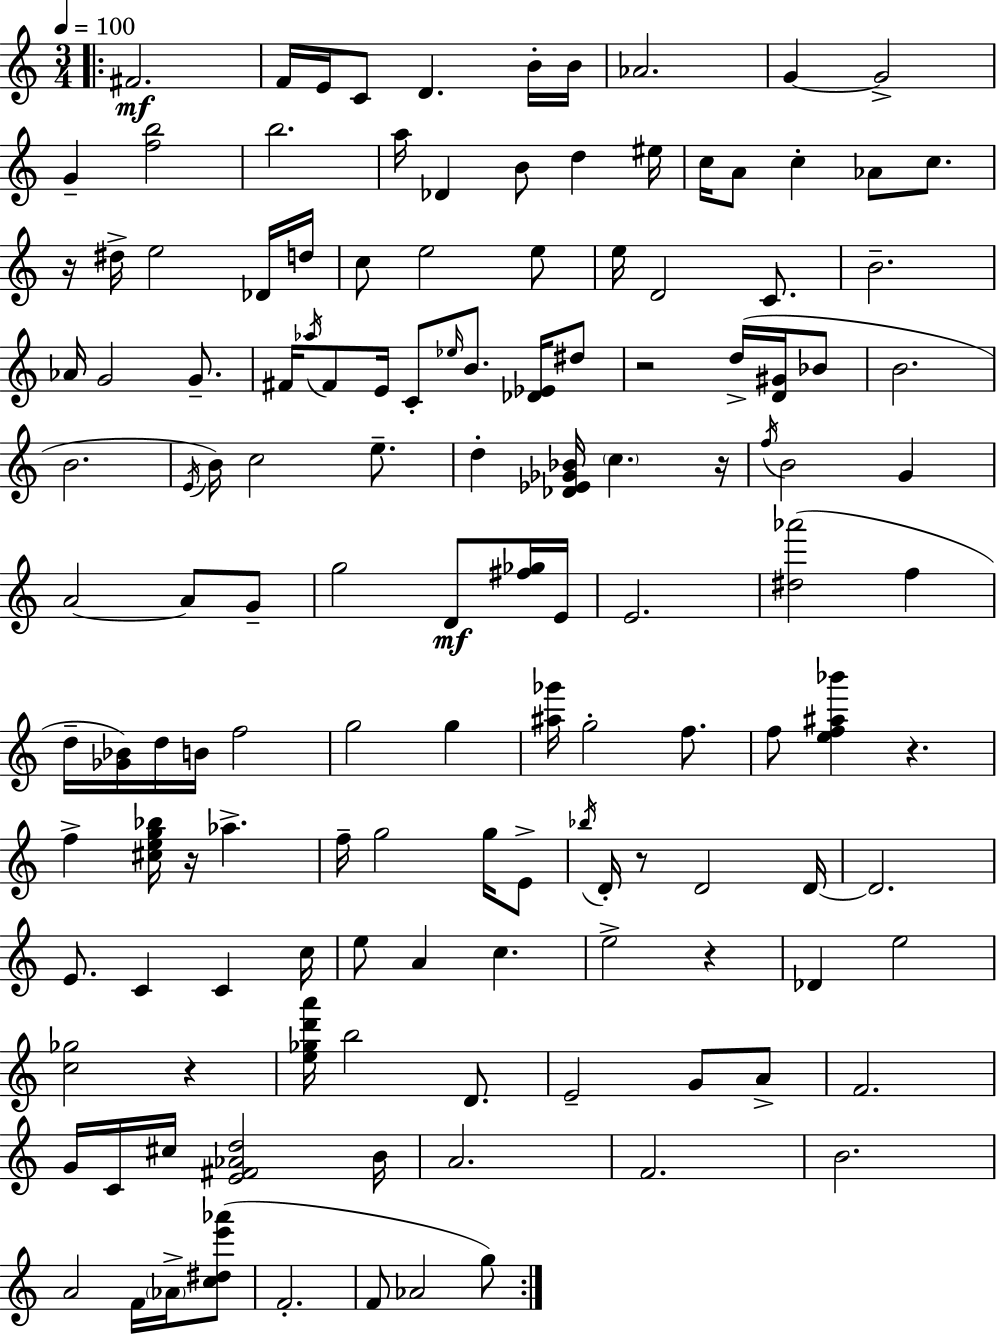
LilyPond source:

{
  \clef treble
  \numericTimeSignature
  \time 3/4
  \key a \minor
  \tempo 4 = 100
  \repeat volta 2 { \bar ".|:" fis'2.\mf | f'16 e'16 c'8 d'4. b'16-. b'16 | aes'2. | g'4~ g'2-> | \break g'4-- <f'' b''>2 | b''2. | a''16 des'4 b'8 d''4 eis''16 | c''16 a'8 c''4-. aes'8 c''8. | \break r16 dis''16-> e''2 des'16 d''16 | c''8 e''2 e''8 | e''16 d'2 c'8. | b'2.-- | \break aes'16 g'2 g'8.-- | fis'16 \acciaccatura { aes''16 } fis'8 e'16 c'8-. \grace { ees''16 } b'8. <des' ees'>16 dis''8 | r2 d''16->( <d' gis'>16 bes'8 | b'2. | \break b'2. | \acciaccatura { e'16 }) b'16 c''2 e''8.-- | d''4-. <des' ees' ges' bes'>16 \parenthesize c''4. r16 | \acciaccatura { f''16 } b'2 g'4 | \break a'2~ a'8 g'8-- | g''2 d'8\mf <fis'' ges''>16 e'16 | e'2. | <dis'' aes'''>2( f''4 | \break d''16-- <ges' bes'>16) d''16 b'16 f''2 | g''2 g''4 | <ais'' ges'''>16 g''2-. f''8. | f''8 <e'' f'' ais'' bes'''>4 r4. | \break f''4-> <cis'' e'' g'' bes''>16 r16 aes''4.-> | f''16-- g''2 g''16 e'8-> | \acciaccatura { bes''16 } d'16-. r8 d'2 d'16~ | d'2. | \break e'8. c'4 c'4 c''16 | e''8 a'4 c''4. | e''2-> r4 | des'4 e''2 | \break <c'' ges''>2 r4 | <e'' ges'' d''' a'''>16 b''2 d'8. | e'2-- g'8 a'8-> | f'2. | \break g'16 c'16 cis''16 <e' fis' aes' d''>2 b'16 | a'2. | f'2. | b'2. | \break a'2 f'16 \parenthesize aes'16-> <c'' dis'' e''' aes'''>8( | f'2.-. | f'8 aes'2 g''8) | }
}